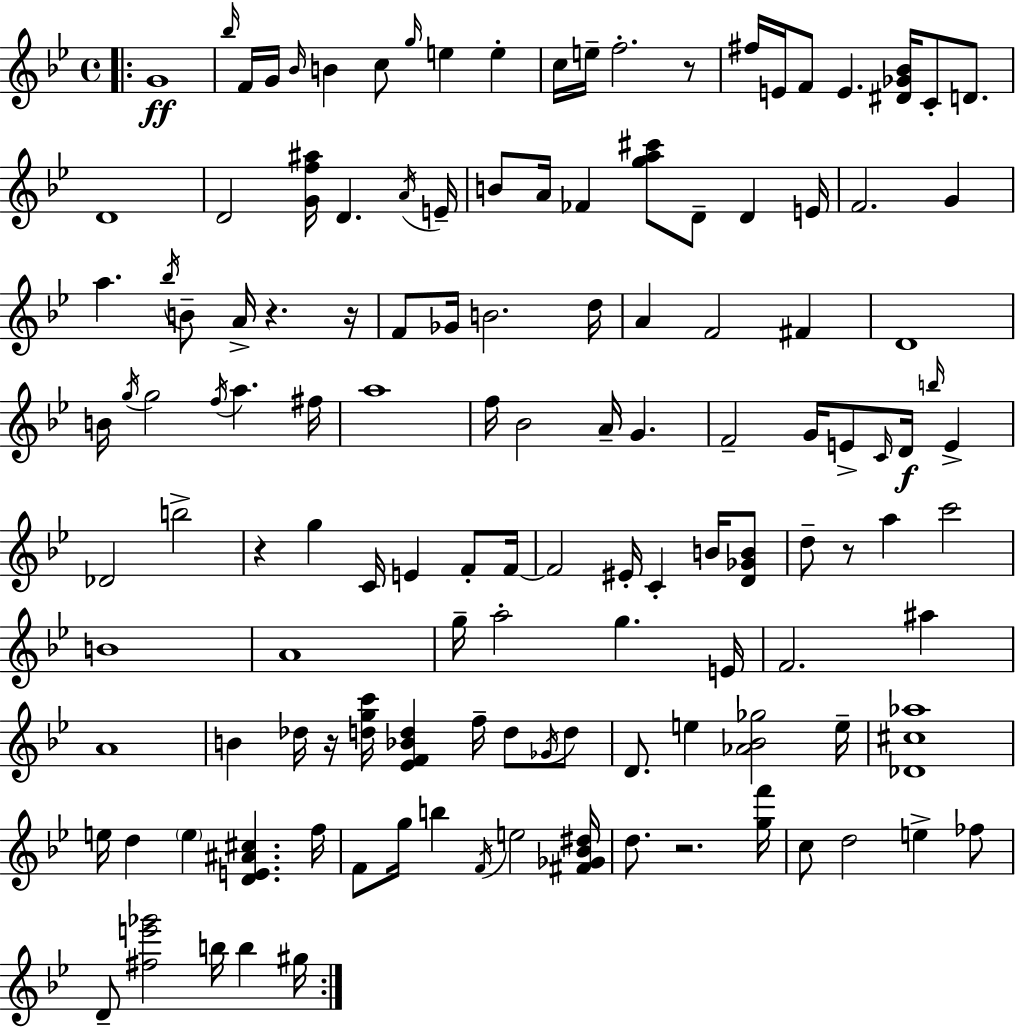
{
  \clef treble
  \time 4/4
  \defaultTimeSignature
  \key g \minor
  \repeat volta 2 { \bar ".|:" g'1\ff | \grace { bes''16 } f'16 g'16 \grace { bes'16 } b'4 c''8 \grace { g''16 } e''4 e''4-. | c''16 e''16-- f''2.-. r8 | fis''16 e'16 f'8 e'4. <dis' ges' bes'>16 c'8-. d'8. | \break d'1 | d'2 <g' f'' ais''>16 d'4. \acciaccatura { a'16 } e'16-- | b'8 a'16 fes'4 <g'' a'' cis'''>8 d'8-- d'4 e'16 | f'2. g'4 | \break a''4. \acciaccatura { bes''16 } b'8-- a'16-> r4. r16 | f'8 ges'16 b'2. d''16 | a'4 f'2 fis'4 | d'1 | \break b'16 \acciaccatura { g''16 } g''2 \acciaccatura { f''16 } a''4. fis''16 | a''1 | f''16 bes'2 a'16-- g'4. | f'2-- g'16 e'8-> \grace { c'16 } d'16\f \grace { b''16 } e'4-> | \break des'2 b''2-> | r4 g''4 c'16 e'4 f'8-. f'16~ | f'2 eis'16-. c'4-. b'16 <d' ges' b'>8 | d''8-- r8 a''4 c'''2 | \break b'1 | a'1 | g''16-- a''2-. g''4. e'16 | f'2. ais''4 | \break a'1 | b'4 des''16 r16 <d'' g'' c'''>16 <ees' f' bes' d''>4 f''16-- d''8 \acciaccatura { ges'16 } d''8 | d'8. e''4 <aes' bes' ges''>2 e''16-- | <des' cis'' aes''>1 | \break e''16 d''4 \parenthesize e''4 <d' e' ais' cis''>4. f''16 | f'8 g''16 b''4 \acciaccatura { f'16 } e''2 <fis' ges' bes' dis''>16 | d''8. r2. <g'' f'''>16 | c''8 d''2 e''4-> fes''8 | \break d'8-- <fis'' e''' ges'''>2 b''16 b''4 gis''16 | }
}